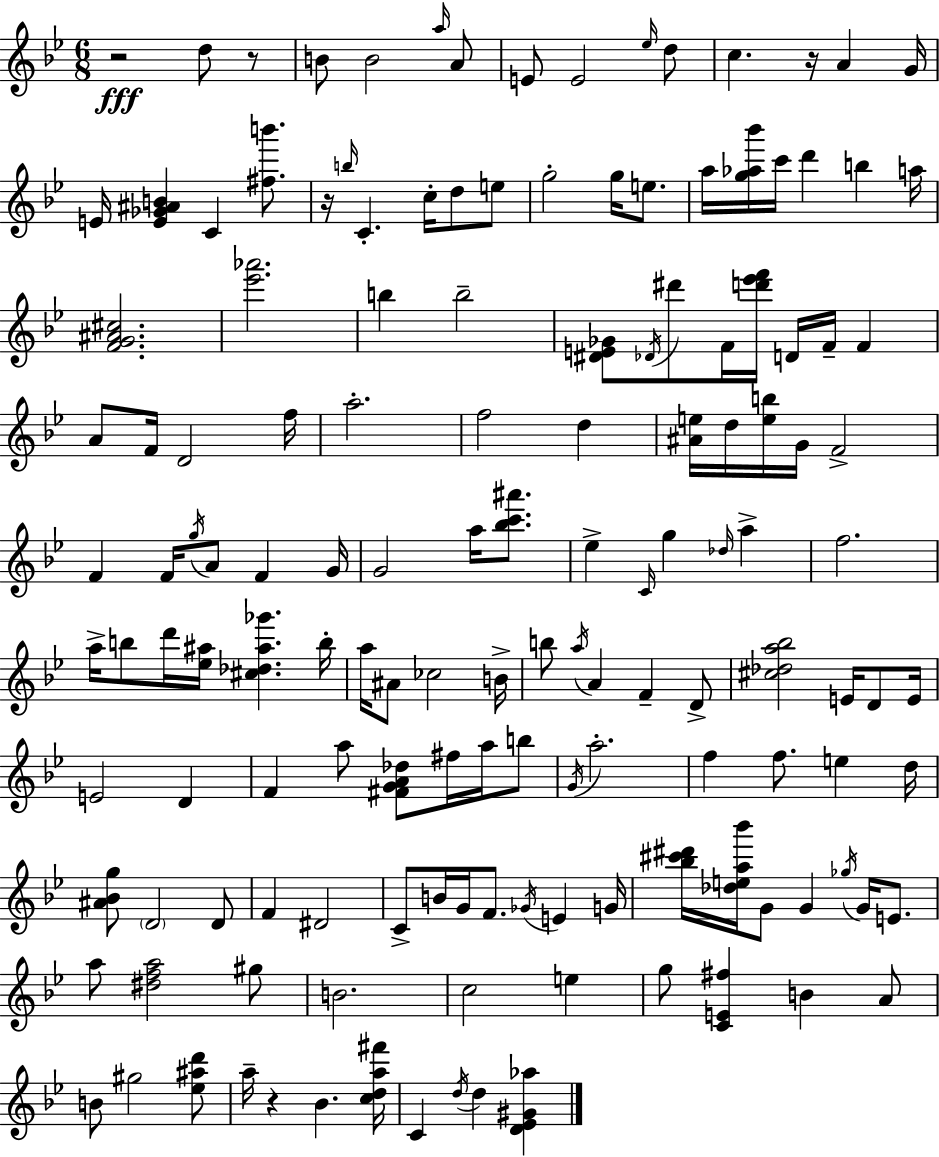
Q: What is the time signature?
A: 6/8